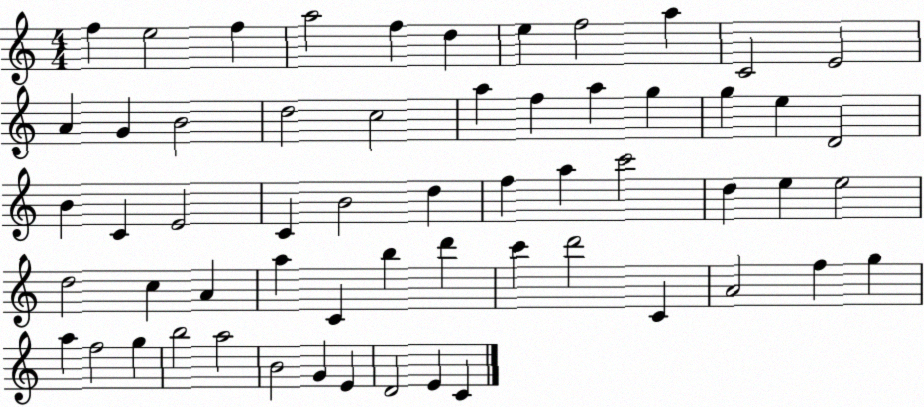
X:1
T:
M:4/4
L:1/8
K:C
f2 e4 f2 | a4 f2 d2 | e2 f4 a2 | C4 E4 |
A2 G2 B4 | d4 c4 | a2 f2 a2 g2 | g2 e2 D4 |
B2 C2 E4 | C2 B4 d2 | f2 a2 c'4 | d2 e2 e4 |
d4 c2 A2 | a2 C2 b2 d'2 | c'2 d'4 C2 | A4 f2 g2 |
a2 f4 g2 | b4 a4 | B4 G2 E2 | D4 E2 C2 |]